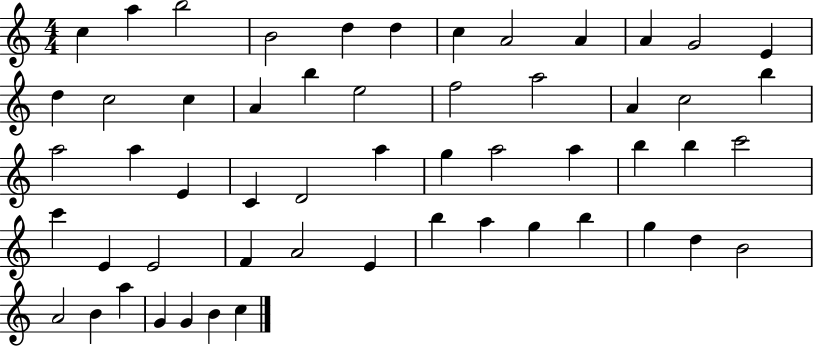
X:1
T:
M:4/4
L:1/8
K:C
c2 a2 b4 | B4 d2 d2 | c2 A4 A2 | A2 G4 E2 |
d2 c4 c2 | A2 b2 e4 | f4 a4 | A2 c4 b2 |
a4 a2 E2 | C2 D4 a2 | g2 a4 a2 | b2 b2 c'4 |
c'2 E2 E4 | F2 A4 E2 | b2 a2 g2 b2 | g2 d2 B4 |
A4 B2 a2 | G2 G2 B2 c2 |]